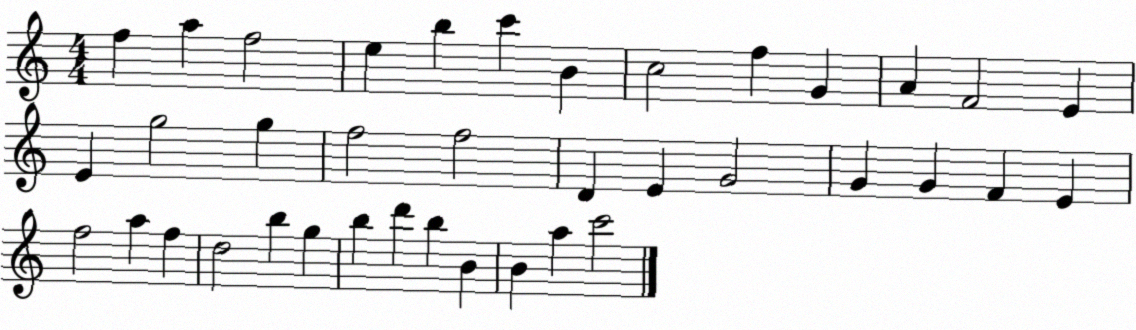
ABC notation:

X:1
T:
M:4/4
L:1/8
K:C
f2 a2 f4 | e2 b2 c'2 B2 | c4 f2 G2 | A2 F4 E2 |
E2 g4 g2 | f4 f4 | D2 E2 G4 | G2 G2 F2 E2 |
f4 a2 f2 | d4 b2 g2 | b2 d'2 b2 B2 | B2 a2 c'4 |]